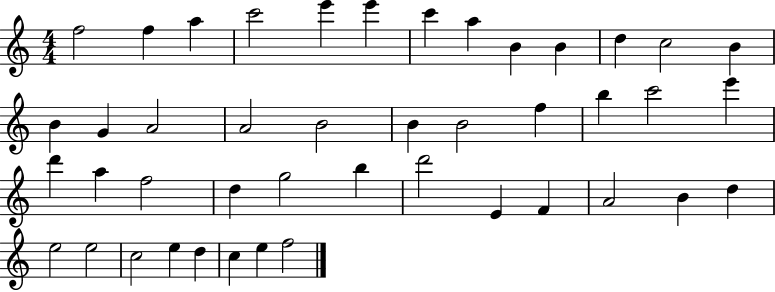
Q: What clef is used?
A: treble